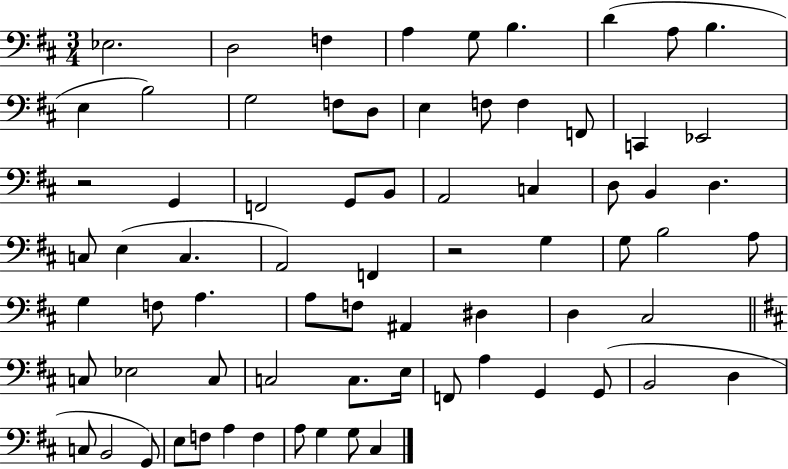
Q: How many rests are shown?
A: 2